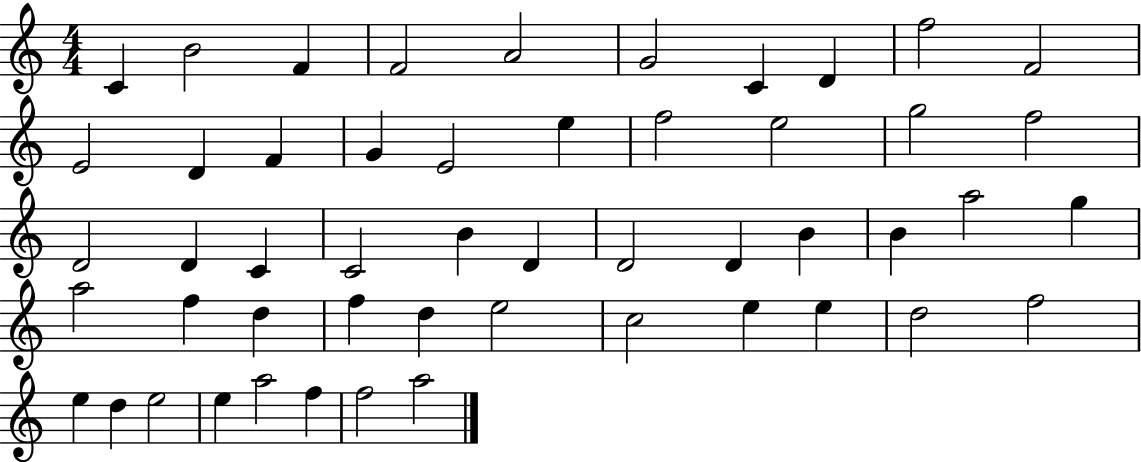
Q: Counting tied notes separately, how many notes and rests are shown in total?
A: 51